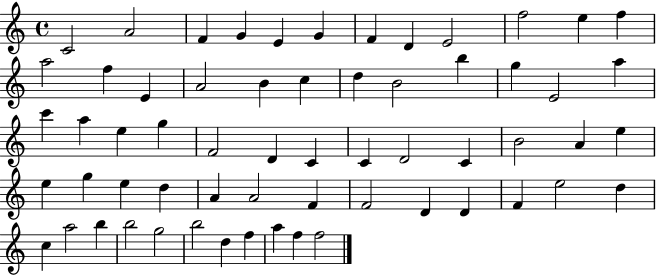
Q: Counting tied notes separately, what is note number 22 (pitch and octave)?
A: G5